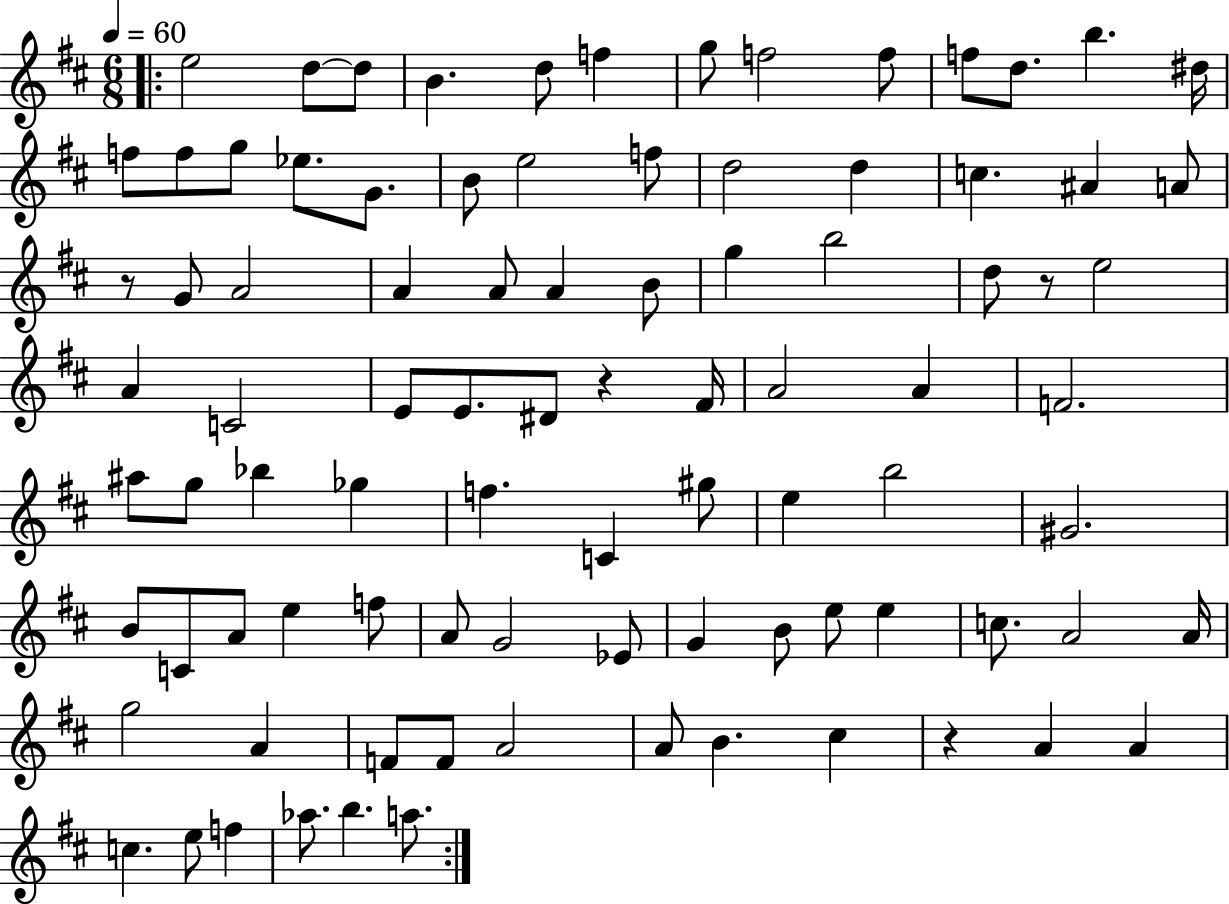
{
  \clef treble
  \numericTimeSignature
  \time 6/8
  \key d \major
  \tempo 4 = 60
  \repeat volta 2 { \bar ".|:" e''2 d''8~ d''8 | b'4. d''8 f''4 | g''8 f''2 f''8 | f''8 d''8. b''4. dis''16 | \break f''8 f''8 g''8 ees''8. g'8. | b'8 e''2 f''8 | d''2 d''4 | c''4. ais'4 a'8 | \break r8 g'8 a'2 | a'4 a'8 a'4 b'8 | g''4 b''2 | d''8 r8 e''2 | \break a'4 c'2 | e'8 e'8. dis'8 r4 fis'16 | a'2 a'4 | f'2. | \break ais''8 g''8 bes''4 ges''4 | f''4. c'4 gis''8 | e''4 b''2 | gis'2. | \break b'8 c'8 a'8 e''4 f''8 | a'8 g'2 ees'8 | g'4 b'8 e''8 e''4 | c''8. a'2 a'16 | \break g''2 a'4 | f'8 f'8 a'2 | a'8 b'4. cis''4 | r4 a'4 a'4 | \break c''4. e''8 f''4 | aes''8. b''4. a''8. | }
}